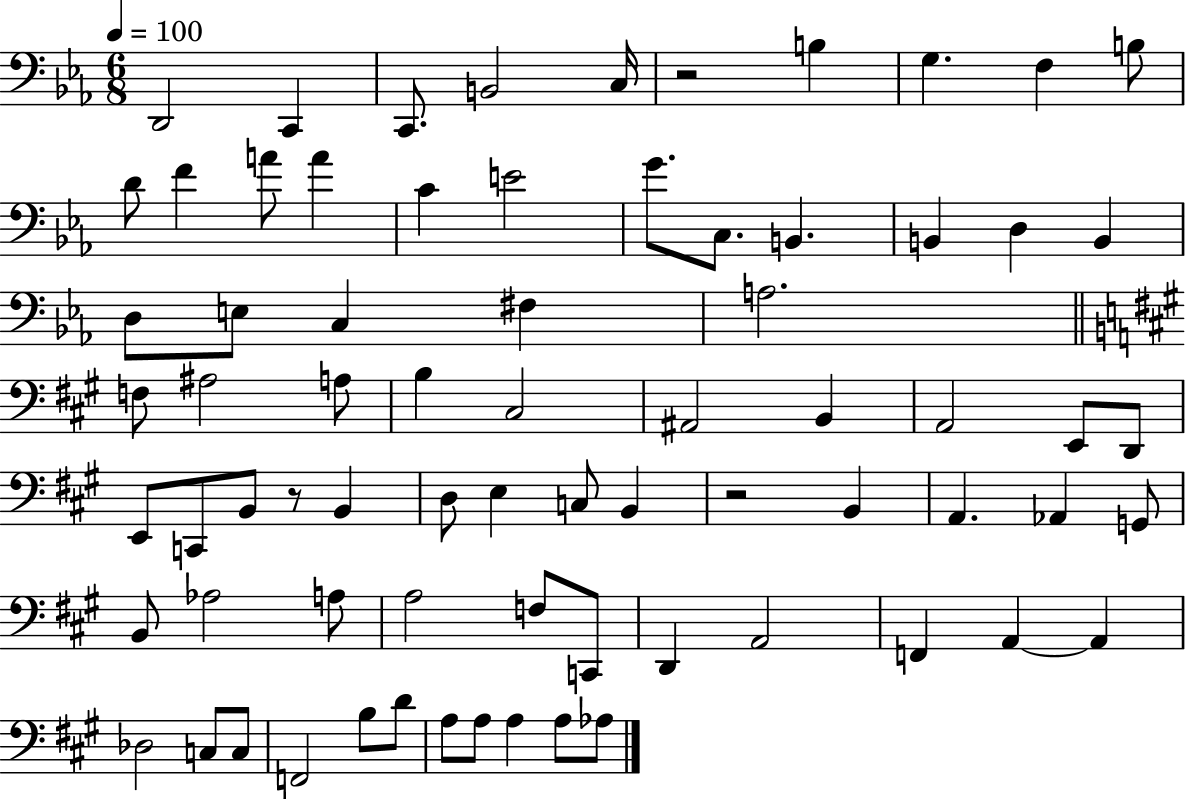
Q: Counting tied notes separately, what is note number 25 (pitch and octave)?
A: F#3